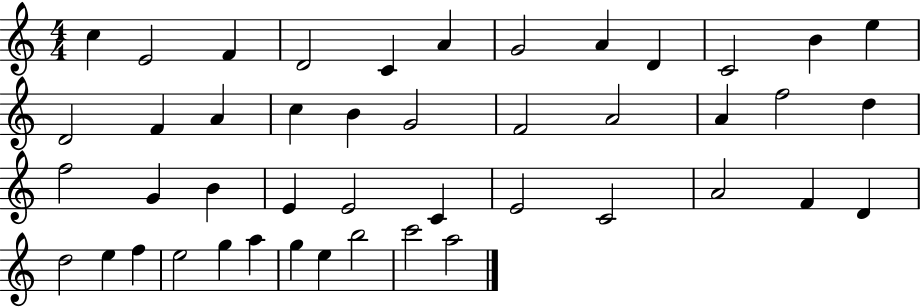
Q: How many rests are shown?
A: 0